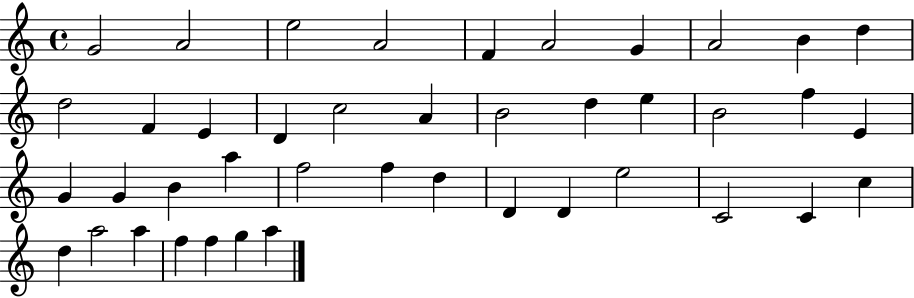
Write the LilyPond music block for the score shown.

{
  \clef treble
  \time 4/4
  \defaultTimeSignature
  \key c \major
  g'2 a'2 | e''2 a'2 | f'4 a'2 g'4 | a'2 b'4 d''4 | \break d''2 f'4 e'4 | d'4 c''2 a'4 | b'2 d''4 e''4 | b'2 f''4 e'4 | \break g'4 g'4 b'4 a''4 | f''2 f''4 d''4 | d'4 d'4 e''2 | c'2 c'4 c''4 | \break d''4 a''2 a''4 | f''4 f''4 g''4 a''4 | \bar "|."
}